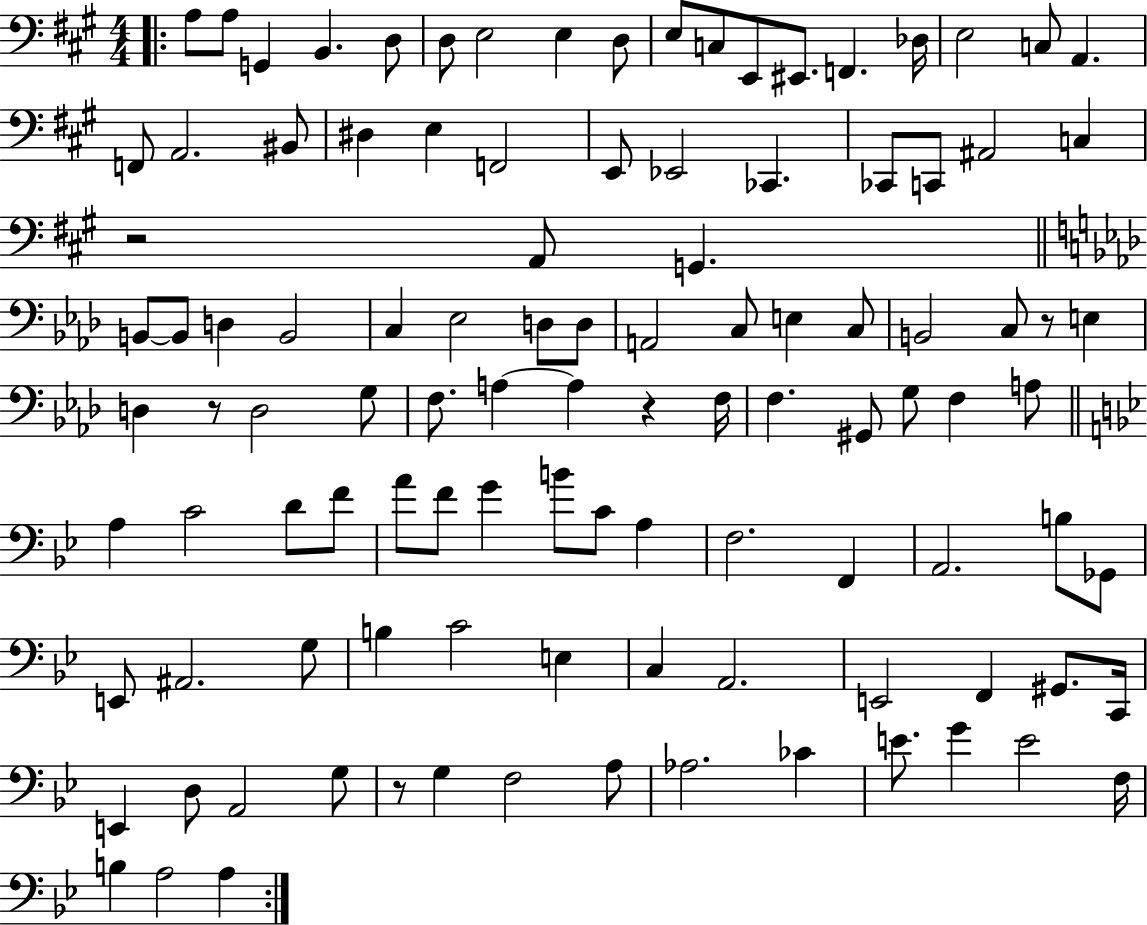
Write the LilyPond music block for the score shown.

{
  \clef bass
  \numericTimeSignature
  \time 4/4
  \key a \major
  \repeat volta 2 { \bar ".|:" a8 a8 g,4 b,4. d8 | d8 e2 e4 d8 | e8 c8 e,8 eis,8. f,4. des16 | e2 c8 a,4. | \break f,8 a,2. bis,8 | dis4 e4 f,2 | e,8 ees,2 ces,4. | ces,8 c,8 ais,2 c4 | \break r2 a,8 g,4. | \bar "||" \break \key aes \major b,8~ b,8 d4 b,2 | c4 ees2 d8 d8 | a,2 c8 e4 c8 | b,2 c8 r8 e4 | \break d4 r8 d2 g8 | f8. a4~ a4 r4 f16 | f4. gis,8 g8 f4 a8 | \bar "||" \break \key bes \major a4 c'2 d'8 f'8 | a'8 f'8 g'4 b'8 c'8 a4 | f2. f,4 | a,2. b8 ges,8 | \break e,8 ais,2. g8 | b4 c'2 e4 | c4 a,2. | e,2 f,4 gis,8. c,16 | \break e,4 d8 a,2 g8 | r8 g4 f2 a8 | aes2. ces'4 | e'8. g'4 e'2 f16 | \break b4 a2 a4 | }
}